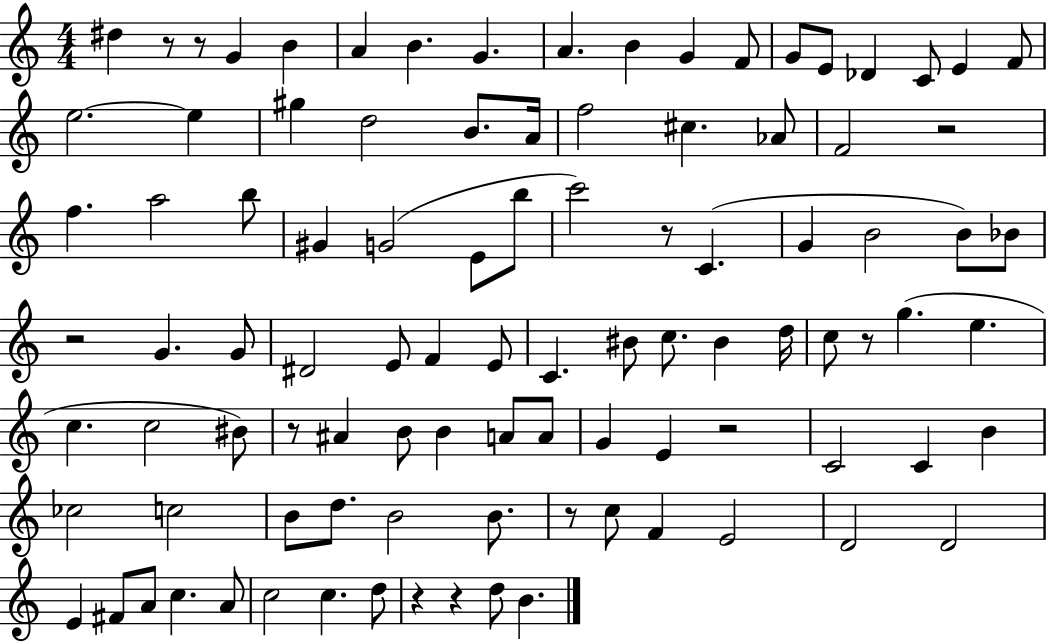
{
  \clef treble
  \numericTimeSignature
  \time 4/4
  \key c \major
  dis''4 r8 r8 g'4 b'4 | a'4 b'4. g'4. | a'4. b'4 g'4 f'8 | g'8 e'8 des'4 c'8 e'4 f'8 | \break e''2.~ e''4 | gis''4 d''2 b'8. a'16 | f''2 cis''4. aes'8 | f'2 r2 | \break f''4. a''2 b''8 | gis'4 g'2( e'8 b''8 | c'''2) r8 c'4.( | g'4 b'2 b'8) bes'8 | \break r2 g'4. g'8 | dis'2 e'8 f'4 e'8 | c'4. bis'8 c''8. bis'4 d''16 | c''8 r8 g''4.( e''4. | \break c''4. c''2 bis'8) | r8 ais'4 b'8 b'4 a'8 a'8 | g'4 e'4 r2 | c'2 c'4 b'4 | \break ces''2 c''2 | b'8 d''8. b'2 b'8. | r8 c''8 f'4 e'2 | d'2 d'2 | \break e'4 fis'8 a'8 c''4. a'8 | c''2 c''4. d''8 | r4 r4 d''8 b'4. | \bar "|."
}